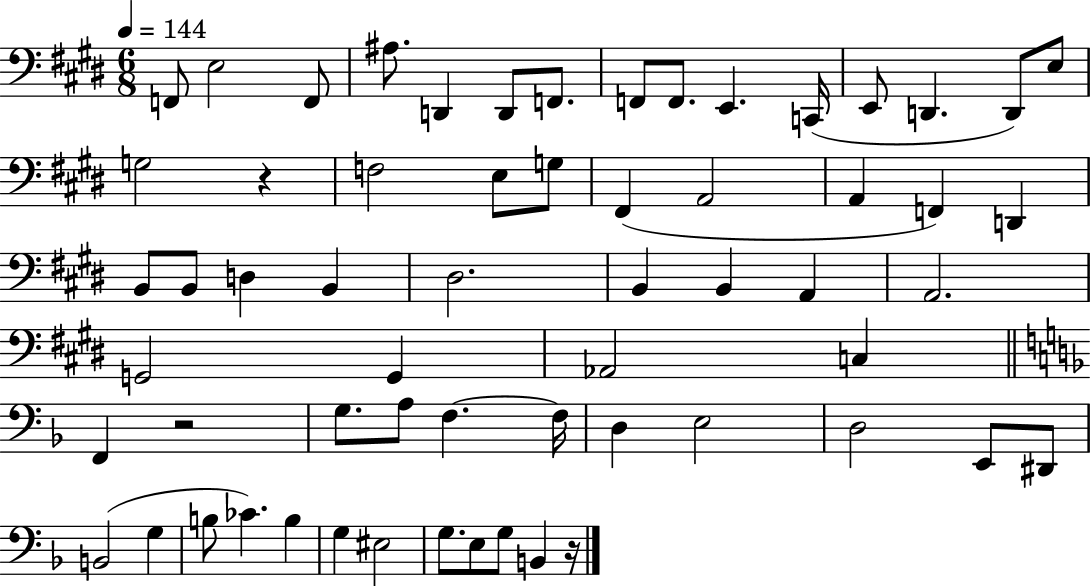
X:1
T:
M:6/8
L:1/8
Q:1/4=144
K:E clef=bass
=F,, E,4 =F,, | ^A,3/2 =D,,2 =D,, =F,,3/2 | =F,, =F,,3/2 E,,3 (=C,,/2 | E,, =D,,3 =D,,) E, |
=G,4 z2 | =F,4 E, =G, | (F,,2 A,,4 | A,,2 =F,,2) =D,,2 |
B,, B,, =D,2 B,,2 | D,6 | B,,2 B,,2 A,,2 | A,,6 |
=G,,4 =G,,2 | _A,,4 =C,2 ||
K:Dm clef=bass
F,,2 z4 | G,3/2 A, F,3- F,/2 | D,2 E,4 | D,4 E,, ^D,, |
(=B,,4 G,2 | =B, _C3) =B,2 | G,2 ^E,4 | G,3/2 E, G, =B,,2 z/2 |]